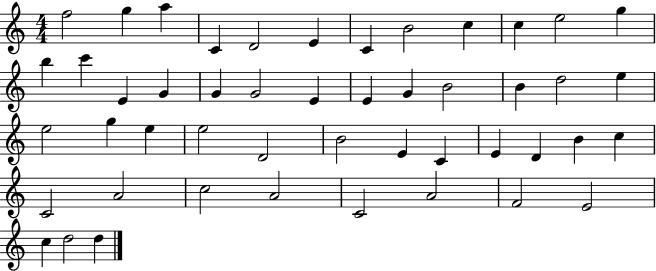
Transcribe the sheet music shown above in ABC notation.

X:1
T:
M:4/4
L:1/8
K:C
f4 g2 a2 | C2 D4 E2 | C2 B4 c2 | c2 e4 g2 |
b2 c'2 E2 G2 | G2 G4 E2 | E2 G2 B4 | B2 d4 e2 |
e4 g2 e2 | e4 D4 | B4 E2 C2 | E2 D2 B2 c2 |
C4 A4 | c4 A4 | C4 A4 | F4 E4 |
c2 d4 d2 |]